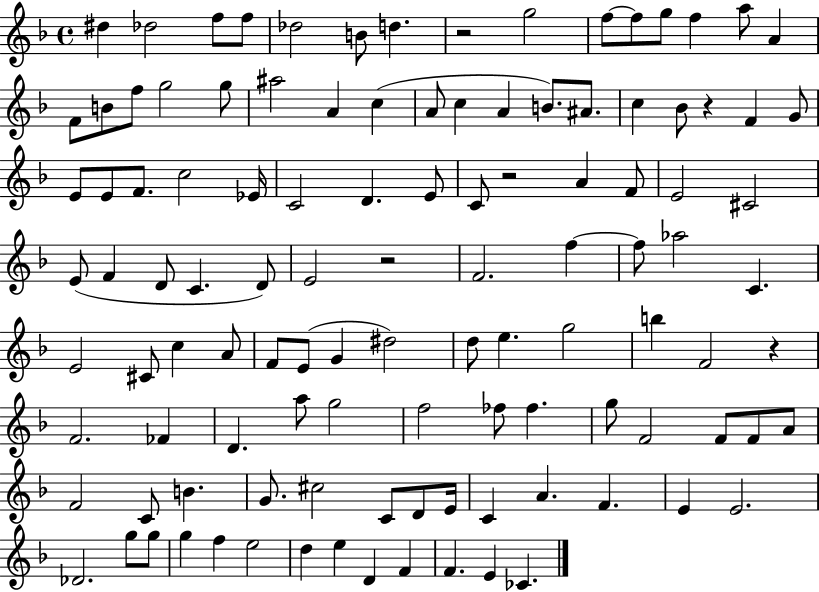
X:1
T:
M:C
L:1/8
K:F
^d2 _d4 f f | _d4 =B =d3 | z4 g4 | f- f g f2 a A2 |
F =B f g4 g | ^a4 =A2 (c2 | A c2 A2 =B3/2) ^A3/2 | c2 B z2 F2 G |
E E F3/2 c4 _E/2 | C4 D3 E | C z4 A2 F | E4 ^C4 |
(E F2 D C3 D) | E4 z4 | F6 f2- | f _a4 C3 |
E4 ^C =c2 A | F (E G2 ^d4) | d e3 g4 | =b2 F4 z2 |
F6 _F2 | D3 a g4 | f4 _f _f3 | g F4 F F A |
F4 C =B3 | G3/2 ^c4 =C D E/2 | C2 A3 F3 | E2 E6 |
_D6 g g | g2 f2 e4 | d2 e2 D2 F2 | F3 E2 _C3 |]